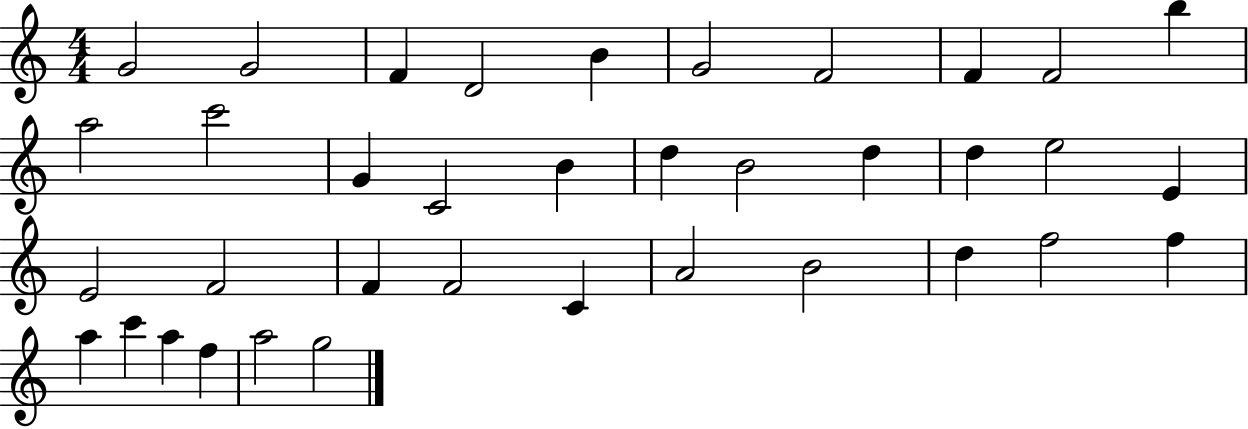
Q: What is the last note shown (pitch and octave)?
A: G5